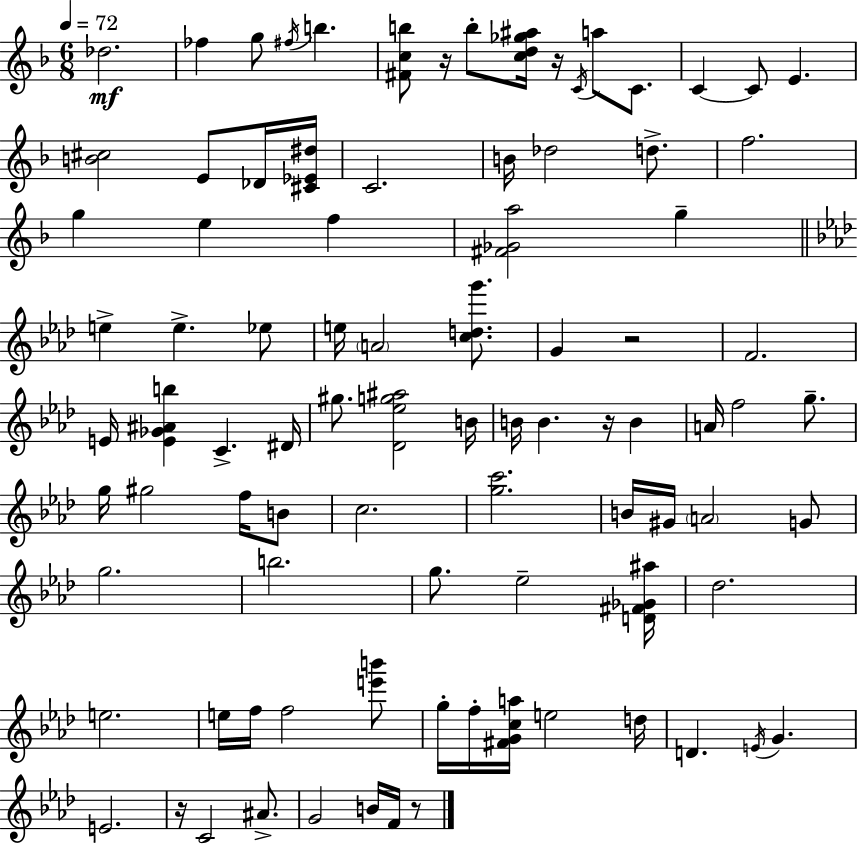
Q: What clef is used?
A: treble